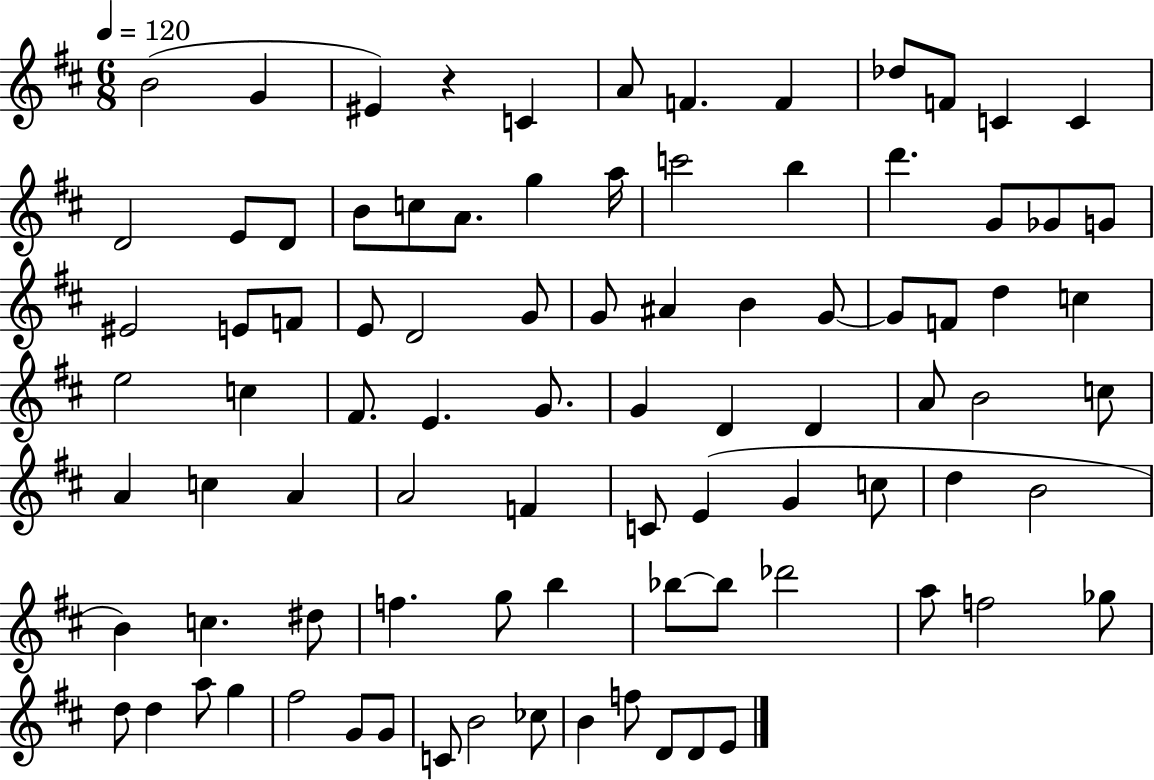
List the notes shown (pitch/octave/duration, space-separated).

B4/h G4/q E#4/q R/q C4/q A4/e F4/q. F4/q Db5/e F4/e C4/q C4/q D4/h E4/e D4/e B4/e C5/e A4/e. G5/q A5/s C6/h B5/q D6/q. G4/e Gb4/e G4/e E#4/h E4/e F4/e E4/e D4/h G4/e G4/e A#4/q B4/q G4/e G4/e F4/e D5/q C5/q E5/h C5/q F#4/e. E4/q. G4/e. G4/q D4/q D4/q A4/e B4/h C5/e A4/q C5/q A4/q A4/h F4/q C4/e E4/q G4/q C5/e D5/q B4/h B4/q C5/q. D#5/e F5/q. G5/e B5/q Bb5/e Bb5/e Db6/h A5/e F5/h Gb5/e D5/e D5/q A5/e G5/q F#5/h G4/e G4/e C4/e B4/h Cb5/e B4/q F5/e D4/e D4/e E4/e